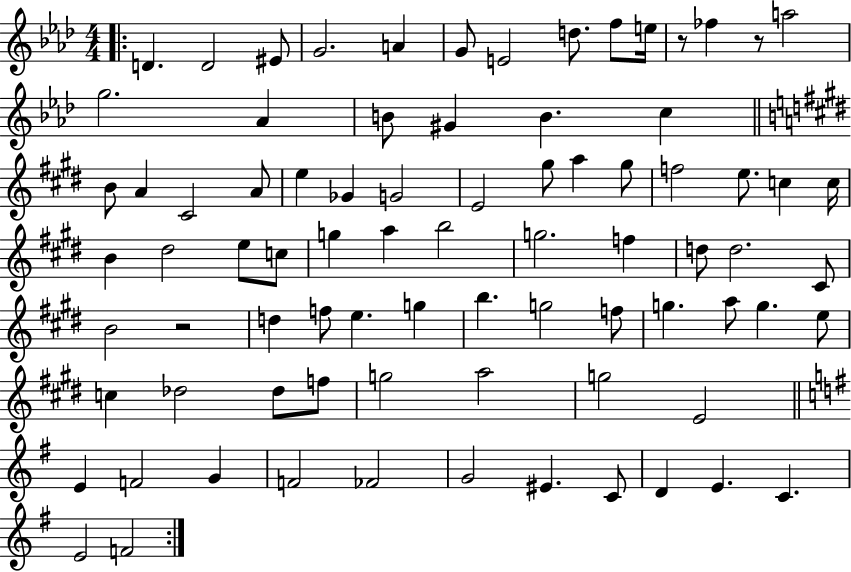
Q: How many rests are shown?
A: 3